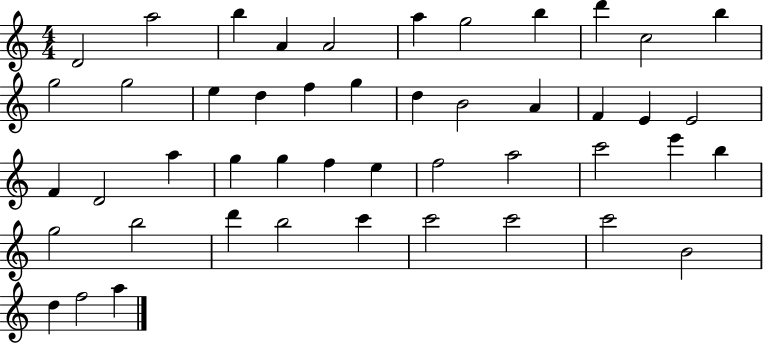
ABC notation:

X:1
T:
M:4/4
L:1/8
K:C
D4 a4 | b2 A2 A4 | a2 g4 b2 | d'2 c4 b2 |
g4 g4 | e2 d2 f2 g2 | d2 B4 A2 | F2 E2 E4 |
F2 D4 a2 | g2 g2 f2 e2 | f4 a4 | c'4 e'2 b2 |
g4 b4 | d'2 b4 c'2 | c'4 c'4 | c'4 B4 |
d2 f4 a2 |]